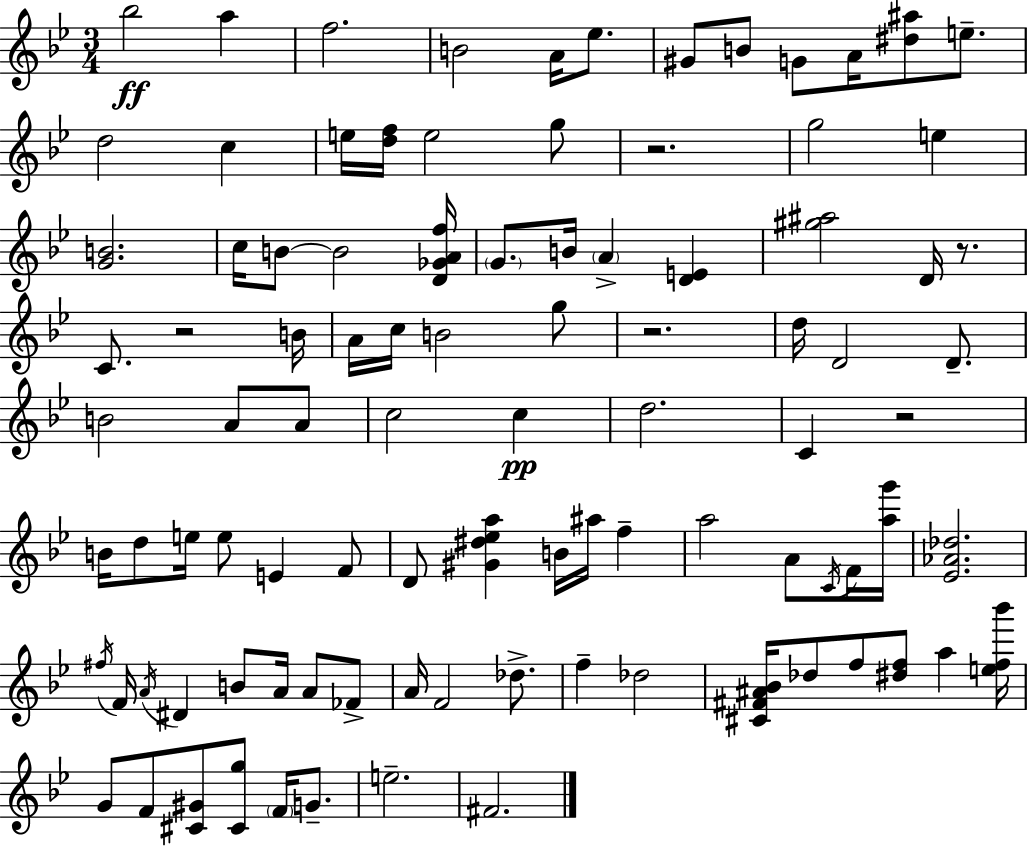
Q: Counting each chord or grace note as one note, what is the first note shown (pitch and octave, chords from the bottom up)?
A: Bb5